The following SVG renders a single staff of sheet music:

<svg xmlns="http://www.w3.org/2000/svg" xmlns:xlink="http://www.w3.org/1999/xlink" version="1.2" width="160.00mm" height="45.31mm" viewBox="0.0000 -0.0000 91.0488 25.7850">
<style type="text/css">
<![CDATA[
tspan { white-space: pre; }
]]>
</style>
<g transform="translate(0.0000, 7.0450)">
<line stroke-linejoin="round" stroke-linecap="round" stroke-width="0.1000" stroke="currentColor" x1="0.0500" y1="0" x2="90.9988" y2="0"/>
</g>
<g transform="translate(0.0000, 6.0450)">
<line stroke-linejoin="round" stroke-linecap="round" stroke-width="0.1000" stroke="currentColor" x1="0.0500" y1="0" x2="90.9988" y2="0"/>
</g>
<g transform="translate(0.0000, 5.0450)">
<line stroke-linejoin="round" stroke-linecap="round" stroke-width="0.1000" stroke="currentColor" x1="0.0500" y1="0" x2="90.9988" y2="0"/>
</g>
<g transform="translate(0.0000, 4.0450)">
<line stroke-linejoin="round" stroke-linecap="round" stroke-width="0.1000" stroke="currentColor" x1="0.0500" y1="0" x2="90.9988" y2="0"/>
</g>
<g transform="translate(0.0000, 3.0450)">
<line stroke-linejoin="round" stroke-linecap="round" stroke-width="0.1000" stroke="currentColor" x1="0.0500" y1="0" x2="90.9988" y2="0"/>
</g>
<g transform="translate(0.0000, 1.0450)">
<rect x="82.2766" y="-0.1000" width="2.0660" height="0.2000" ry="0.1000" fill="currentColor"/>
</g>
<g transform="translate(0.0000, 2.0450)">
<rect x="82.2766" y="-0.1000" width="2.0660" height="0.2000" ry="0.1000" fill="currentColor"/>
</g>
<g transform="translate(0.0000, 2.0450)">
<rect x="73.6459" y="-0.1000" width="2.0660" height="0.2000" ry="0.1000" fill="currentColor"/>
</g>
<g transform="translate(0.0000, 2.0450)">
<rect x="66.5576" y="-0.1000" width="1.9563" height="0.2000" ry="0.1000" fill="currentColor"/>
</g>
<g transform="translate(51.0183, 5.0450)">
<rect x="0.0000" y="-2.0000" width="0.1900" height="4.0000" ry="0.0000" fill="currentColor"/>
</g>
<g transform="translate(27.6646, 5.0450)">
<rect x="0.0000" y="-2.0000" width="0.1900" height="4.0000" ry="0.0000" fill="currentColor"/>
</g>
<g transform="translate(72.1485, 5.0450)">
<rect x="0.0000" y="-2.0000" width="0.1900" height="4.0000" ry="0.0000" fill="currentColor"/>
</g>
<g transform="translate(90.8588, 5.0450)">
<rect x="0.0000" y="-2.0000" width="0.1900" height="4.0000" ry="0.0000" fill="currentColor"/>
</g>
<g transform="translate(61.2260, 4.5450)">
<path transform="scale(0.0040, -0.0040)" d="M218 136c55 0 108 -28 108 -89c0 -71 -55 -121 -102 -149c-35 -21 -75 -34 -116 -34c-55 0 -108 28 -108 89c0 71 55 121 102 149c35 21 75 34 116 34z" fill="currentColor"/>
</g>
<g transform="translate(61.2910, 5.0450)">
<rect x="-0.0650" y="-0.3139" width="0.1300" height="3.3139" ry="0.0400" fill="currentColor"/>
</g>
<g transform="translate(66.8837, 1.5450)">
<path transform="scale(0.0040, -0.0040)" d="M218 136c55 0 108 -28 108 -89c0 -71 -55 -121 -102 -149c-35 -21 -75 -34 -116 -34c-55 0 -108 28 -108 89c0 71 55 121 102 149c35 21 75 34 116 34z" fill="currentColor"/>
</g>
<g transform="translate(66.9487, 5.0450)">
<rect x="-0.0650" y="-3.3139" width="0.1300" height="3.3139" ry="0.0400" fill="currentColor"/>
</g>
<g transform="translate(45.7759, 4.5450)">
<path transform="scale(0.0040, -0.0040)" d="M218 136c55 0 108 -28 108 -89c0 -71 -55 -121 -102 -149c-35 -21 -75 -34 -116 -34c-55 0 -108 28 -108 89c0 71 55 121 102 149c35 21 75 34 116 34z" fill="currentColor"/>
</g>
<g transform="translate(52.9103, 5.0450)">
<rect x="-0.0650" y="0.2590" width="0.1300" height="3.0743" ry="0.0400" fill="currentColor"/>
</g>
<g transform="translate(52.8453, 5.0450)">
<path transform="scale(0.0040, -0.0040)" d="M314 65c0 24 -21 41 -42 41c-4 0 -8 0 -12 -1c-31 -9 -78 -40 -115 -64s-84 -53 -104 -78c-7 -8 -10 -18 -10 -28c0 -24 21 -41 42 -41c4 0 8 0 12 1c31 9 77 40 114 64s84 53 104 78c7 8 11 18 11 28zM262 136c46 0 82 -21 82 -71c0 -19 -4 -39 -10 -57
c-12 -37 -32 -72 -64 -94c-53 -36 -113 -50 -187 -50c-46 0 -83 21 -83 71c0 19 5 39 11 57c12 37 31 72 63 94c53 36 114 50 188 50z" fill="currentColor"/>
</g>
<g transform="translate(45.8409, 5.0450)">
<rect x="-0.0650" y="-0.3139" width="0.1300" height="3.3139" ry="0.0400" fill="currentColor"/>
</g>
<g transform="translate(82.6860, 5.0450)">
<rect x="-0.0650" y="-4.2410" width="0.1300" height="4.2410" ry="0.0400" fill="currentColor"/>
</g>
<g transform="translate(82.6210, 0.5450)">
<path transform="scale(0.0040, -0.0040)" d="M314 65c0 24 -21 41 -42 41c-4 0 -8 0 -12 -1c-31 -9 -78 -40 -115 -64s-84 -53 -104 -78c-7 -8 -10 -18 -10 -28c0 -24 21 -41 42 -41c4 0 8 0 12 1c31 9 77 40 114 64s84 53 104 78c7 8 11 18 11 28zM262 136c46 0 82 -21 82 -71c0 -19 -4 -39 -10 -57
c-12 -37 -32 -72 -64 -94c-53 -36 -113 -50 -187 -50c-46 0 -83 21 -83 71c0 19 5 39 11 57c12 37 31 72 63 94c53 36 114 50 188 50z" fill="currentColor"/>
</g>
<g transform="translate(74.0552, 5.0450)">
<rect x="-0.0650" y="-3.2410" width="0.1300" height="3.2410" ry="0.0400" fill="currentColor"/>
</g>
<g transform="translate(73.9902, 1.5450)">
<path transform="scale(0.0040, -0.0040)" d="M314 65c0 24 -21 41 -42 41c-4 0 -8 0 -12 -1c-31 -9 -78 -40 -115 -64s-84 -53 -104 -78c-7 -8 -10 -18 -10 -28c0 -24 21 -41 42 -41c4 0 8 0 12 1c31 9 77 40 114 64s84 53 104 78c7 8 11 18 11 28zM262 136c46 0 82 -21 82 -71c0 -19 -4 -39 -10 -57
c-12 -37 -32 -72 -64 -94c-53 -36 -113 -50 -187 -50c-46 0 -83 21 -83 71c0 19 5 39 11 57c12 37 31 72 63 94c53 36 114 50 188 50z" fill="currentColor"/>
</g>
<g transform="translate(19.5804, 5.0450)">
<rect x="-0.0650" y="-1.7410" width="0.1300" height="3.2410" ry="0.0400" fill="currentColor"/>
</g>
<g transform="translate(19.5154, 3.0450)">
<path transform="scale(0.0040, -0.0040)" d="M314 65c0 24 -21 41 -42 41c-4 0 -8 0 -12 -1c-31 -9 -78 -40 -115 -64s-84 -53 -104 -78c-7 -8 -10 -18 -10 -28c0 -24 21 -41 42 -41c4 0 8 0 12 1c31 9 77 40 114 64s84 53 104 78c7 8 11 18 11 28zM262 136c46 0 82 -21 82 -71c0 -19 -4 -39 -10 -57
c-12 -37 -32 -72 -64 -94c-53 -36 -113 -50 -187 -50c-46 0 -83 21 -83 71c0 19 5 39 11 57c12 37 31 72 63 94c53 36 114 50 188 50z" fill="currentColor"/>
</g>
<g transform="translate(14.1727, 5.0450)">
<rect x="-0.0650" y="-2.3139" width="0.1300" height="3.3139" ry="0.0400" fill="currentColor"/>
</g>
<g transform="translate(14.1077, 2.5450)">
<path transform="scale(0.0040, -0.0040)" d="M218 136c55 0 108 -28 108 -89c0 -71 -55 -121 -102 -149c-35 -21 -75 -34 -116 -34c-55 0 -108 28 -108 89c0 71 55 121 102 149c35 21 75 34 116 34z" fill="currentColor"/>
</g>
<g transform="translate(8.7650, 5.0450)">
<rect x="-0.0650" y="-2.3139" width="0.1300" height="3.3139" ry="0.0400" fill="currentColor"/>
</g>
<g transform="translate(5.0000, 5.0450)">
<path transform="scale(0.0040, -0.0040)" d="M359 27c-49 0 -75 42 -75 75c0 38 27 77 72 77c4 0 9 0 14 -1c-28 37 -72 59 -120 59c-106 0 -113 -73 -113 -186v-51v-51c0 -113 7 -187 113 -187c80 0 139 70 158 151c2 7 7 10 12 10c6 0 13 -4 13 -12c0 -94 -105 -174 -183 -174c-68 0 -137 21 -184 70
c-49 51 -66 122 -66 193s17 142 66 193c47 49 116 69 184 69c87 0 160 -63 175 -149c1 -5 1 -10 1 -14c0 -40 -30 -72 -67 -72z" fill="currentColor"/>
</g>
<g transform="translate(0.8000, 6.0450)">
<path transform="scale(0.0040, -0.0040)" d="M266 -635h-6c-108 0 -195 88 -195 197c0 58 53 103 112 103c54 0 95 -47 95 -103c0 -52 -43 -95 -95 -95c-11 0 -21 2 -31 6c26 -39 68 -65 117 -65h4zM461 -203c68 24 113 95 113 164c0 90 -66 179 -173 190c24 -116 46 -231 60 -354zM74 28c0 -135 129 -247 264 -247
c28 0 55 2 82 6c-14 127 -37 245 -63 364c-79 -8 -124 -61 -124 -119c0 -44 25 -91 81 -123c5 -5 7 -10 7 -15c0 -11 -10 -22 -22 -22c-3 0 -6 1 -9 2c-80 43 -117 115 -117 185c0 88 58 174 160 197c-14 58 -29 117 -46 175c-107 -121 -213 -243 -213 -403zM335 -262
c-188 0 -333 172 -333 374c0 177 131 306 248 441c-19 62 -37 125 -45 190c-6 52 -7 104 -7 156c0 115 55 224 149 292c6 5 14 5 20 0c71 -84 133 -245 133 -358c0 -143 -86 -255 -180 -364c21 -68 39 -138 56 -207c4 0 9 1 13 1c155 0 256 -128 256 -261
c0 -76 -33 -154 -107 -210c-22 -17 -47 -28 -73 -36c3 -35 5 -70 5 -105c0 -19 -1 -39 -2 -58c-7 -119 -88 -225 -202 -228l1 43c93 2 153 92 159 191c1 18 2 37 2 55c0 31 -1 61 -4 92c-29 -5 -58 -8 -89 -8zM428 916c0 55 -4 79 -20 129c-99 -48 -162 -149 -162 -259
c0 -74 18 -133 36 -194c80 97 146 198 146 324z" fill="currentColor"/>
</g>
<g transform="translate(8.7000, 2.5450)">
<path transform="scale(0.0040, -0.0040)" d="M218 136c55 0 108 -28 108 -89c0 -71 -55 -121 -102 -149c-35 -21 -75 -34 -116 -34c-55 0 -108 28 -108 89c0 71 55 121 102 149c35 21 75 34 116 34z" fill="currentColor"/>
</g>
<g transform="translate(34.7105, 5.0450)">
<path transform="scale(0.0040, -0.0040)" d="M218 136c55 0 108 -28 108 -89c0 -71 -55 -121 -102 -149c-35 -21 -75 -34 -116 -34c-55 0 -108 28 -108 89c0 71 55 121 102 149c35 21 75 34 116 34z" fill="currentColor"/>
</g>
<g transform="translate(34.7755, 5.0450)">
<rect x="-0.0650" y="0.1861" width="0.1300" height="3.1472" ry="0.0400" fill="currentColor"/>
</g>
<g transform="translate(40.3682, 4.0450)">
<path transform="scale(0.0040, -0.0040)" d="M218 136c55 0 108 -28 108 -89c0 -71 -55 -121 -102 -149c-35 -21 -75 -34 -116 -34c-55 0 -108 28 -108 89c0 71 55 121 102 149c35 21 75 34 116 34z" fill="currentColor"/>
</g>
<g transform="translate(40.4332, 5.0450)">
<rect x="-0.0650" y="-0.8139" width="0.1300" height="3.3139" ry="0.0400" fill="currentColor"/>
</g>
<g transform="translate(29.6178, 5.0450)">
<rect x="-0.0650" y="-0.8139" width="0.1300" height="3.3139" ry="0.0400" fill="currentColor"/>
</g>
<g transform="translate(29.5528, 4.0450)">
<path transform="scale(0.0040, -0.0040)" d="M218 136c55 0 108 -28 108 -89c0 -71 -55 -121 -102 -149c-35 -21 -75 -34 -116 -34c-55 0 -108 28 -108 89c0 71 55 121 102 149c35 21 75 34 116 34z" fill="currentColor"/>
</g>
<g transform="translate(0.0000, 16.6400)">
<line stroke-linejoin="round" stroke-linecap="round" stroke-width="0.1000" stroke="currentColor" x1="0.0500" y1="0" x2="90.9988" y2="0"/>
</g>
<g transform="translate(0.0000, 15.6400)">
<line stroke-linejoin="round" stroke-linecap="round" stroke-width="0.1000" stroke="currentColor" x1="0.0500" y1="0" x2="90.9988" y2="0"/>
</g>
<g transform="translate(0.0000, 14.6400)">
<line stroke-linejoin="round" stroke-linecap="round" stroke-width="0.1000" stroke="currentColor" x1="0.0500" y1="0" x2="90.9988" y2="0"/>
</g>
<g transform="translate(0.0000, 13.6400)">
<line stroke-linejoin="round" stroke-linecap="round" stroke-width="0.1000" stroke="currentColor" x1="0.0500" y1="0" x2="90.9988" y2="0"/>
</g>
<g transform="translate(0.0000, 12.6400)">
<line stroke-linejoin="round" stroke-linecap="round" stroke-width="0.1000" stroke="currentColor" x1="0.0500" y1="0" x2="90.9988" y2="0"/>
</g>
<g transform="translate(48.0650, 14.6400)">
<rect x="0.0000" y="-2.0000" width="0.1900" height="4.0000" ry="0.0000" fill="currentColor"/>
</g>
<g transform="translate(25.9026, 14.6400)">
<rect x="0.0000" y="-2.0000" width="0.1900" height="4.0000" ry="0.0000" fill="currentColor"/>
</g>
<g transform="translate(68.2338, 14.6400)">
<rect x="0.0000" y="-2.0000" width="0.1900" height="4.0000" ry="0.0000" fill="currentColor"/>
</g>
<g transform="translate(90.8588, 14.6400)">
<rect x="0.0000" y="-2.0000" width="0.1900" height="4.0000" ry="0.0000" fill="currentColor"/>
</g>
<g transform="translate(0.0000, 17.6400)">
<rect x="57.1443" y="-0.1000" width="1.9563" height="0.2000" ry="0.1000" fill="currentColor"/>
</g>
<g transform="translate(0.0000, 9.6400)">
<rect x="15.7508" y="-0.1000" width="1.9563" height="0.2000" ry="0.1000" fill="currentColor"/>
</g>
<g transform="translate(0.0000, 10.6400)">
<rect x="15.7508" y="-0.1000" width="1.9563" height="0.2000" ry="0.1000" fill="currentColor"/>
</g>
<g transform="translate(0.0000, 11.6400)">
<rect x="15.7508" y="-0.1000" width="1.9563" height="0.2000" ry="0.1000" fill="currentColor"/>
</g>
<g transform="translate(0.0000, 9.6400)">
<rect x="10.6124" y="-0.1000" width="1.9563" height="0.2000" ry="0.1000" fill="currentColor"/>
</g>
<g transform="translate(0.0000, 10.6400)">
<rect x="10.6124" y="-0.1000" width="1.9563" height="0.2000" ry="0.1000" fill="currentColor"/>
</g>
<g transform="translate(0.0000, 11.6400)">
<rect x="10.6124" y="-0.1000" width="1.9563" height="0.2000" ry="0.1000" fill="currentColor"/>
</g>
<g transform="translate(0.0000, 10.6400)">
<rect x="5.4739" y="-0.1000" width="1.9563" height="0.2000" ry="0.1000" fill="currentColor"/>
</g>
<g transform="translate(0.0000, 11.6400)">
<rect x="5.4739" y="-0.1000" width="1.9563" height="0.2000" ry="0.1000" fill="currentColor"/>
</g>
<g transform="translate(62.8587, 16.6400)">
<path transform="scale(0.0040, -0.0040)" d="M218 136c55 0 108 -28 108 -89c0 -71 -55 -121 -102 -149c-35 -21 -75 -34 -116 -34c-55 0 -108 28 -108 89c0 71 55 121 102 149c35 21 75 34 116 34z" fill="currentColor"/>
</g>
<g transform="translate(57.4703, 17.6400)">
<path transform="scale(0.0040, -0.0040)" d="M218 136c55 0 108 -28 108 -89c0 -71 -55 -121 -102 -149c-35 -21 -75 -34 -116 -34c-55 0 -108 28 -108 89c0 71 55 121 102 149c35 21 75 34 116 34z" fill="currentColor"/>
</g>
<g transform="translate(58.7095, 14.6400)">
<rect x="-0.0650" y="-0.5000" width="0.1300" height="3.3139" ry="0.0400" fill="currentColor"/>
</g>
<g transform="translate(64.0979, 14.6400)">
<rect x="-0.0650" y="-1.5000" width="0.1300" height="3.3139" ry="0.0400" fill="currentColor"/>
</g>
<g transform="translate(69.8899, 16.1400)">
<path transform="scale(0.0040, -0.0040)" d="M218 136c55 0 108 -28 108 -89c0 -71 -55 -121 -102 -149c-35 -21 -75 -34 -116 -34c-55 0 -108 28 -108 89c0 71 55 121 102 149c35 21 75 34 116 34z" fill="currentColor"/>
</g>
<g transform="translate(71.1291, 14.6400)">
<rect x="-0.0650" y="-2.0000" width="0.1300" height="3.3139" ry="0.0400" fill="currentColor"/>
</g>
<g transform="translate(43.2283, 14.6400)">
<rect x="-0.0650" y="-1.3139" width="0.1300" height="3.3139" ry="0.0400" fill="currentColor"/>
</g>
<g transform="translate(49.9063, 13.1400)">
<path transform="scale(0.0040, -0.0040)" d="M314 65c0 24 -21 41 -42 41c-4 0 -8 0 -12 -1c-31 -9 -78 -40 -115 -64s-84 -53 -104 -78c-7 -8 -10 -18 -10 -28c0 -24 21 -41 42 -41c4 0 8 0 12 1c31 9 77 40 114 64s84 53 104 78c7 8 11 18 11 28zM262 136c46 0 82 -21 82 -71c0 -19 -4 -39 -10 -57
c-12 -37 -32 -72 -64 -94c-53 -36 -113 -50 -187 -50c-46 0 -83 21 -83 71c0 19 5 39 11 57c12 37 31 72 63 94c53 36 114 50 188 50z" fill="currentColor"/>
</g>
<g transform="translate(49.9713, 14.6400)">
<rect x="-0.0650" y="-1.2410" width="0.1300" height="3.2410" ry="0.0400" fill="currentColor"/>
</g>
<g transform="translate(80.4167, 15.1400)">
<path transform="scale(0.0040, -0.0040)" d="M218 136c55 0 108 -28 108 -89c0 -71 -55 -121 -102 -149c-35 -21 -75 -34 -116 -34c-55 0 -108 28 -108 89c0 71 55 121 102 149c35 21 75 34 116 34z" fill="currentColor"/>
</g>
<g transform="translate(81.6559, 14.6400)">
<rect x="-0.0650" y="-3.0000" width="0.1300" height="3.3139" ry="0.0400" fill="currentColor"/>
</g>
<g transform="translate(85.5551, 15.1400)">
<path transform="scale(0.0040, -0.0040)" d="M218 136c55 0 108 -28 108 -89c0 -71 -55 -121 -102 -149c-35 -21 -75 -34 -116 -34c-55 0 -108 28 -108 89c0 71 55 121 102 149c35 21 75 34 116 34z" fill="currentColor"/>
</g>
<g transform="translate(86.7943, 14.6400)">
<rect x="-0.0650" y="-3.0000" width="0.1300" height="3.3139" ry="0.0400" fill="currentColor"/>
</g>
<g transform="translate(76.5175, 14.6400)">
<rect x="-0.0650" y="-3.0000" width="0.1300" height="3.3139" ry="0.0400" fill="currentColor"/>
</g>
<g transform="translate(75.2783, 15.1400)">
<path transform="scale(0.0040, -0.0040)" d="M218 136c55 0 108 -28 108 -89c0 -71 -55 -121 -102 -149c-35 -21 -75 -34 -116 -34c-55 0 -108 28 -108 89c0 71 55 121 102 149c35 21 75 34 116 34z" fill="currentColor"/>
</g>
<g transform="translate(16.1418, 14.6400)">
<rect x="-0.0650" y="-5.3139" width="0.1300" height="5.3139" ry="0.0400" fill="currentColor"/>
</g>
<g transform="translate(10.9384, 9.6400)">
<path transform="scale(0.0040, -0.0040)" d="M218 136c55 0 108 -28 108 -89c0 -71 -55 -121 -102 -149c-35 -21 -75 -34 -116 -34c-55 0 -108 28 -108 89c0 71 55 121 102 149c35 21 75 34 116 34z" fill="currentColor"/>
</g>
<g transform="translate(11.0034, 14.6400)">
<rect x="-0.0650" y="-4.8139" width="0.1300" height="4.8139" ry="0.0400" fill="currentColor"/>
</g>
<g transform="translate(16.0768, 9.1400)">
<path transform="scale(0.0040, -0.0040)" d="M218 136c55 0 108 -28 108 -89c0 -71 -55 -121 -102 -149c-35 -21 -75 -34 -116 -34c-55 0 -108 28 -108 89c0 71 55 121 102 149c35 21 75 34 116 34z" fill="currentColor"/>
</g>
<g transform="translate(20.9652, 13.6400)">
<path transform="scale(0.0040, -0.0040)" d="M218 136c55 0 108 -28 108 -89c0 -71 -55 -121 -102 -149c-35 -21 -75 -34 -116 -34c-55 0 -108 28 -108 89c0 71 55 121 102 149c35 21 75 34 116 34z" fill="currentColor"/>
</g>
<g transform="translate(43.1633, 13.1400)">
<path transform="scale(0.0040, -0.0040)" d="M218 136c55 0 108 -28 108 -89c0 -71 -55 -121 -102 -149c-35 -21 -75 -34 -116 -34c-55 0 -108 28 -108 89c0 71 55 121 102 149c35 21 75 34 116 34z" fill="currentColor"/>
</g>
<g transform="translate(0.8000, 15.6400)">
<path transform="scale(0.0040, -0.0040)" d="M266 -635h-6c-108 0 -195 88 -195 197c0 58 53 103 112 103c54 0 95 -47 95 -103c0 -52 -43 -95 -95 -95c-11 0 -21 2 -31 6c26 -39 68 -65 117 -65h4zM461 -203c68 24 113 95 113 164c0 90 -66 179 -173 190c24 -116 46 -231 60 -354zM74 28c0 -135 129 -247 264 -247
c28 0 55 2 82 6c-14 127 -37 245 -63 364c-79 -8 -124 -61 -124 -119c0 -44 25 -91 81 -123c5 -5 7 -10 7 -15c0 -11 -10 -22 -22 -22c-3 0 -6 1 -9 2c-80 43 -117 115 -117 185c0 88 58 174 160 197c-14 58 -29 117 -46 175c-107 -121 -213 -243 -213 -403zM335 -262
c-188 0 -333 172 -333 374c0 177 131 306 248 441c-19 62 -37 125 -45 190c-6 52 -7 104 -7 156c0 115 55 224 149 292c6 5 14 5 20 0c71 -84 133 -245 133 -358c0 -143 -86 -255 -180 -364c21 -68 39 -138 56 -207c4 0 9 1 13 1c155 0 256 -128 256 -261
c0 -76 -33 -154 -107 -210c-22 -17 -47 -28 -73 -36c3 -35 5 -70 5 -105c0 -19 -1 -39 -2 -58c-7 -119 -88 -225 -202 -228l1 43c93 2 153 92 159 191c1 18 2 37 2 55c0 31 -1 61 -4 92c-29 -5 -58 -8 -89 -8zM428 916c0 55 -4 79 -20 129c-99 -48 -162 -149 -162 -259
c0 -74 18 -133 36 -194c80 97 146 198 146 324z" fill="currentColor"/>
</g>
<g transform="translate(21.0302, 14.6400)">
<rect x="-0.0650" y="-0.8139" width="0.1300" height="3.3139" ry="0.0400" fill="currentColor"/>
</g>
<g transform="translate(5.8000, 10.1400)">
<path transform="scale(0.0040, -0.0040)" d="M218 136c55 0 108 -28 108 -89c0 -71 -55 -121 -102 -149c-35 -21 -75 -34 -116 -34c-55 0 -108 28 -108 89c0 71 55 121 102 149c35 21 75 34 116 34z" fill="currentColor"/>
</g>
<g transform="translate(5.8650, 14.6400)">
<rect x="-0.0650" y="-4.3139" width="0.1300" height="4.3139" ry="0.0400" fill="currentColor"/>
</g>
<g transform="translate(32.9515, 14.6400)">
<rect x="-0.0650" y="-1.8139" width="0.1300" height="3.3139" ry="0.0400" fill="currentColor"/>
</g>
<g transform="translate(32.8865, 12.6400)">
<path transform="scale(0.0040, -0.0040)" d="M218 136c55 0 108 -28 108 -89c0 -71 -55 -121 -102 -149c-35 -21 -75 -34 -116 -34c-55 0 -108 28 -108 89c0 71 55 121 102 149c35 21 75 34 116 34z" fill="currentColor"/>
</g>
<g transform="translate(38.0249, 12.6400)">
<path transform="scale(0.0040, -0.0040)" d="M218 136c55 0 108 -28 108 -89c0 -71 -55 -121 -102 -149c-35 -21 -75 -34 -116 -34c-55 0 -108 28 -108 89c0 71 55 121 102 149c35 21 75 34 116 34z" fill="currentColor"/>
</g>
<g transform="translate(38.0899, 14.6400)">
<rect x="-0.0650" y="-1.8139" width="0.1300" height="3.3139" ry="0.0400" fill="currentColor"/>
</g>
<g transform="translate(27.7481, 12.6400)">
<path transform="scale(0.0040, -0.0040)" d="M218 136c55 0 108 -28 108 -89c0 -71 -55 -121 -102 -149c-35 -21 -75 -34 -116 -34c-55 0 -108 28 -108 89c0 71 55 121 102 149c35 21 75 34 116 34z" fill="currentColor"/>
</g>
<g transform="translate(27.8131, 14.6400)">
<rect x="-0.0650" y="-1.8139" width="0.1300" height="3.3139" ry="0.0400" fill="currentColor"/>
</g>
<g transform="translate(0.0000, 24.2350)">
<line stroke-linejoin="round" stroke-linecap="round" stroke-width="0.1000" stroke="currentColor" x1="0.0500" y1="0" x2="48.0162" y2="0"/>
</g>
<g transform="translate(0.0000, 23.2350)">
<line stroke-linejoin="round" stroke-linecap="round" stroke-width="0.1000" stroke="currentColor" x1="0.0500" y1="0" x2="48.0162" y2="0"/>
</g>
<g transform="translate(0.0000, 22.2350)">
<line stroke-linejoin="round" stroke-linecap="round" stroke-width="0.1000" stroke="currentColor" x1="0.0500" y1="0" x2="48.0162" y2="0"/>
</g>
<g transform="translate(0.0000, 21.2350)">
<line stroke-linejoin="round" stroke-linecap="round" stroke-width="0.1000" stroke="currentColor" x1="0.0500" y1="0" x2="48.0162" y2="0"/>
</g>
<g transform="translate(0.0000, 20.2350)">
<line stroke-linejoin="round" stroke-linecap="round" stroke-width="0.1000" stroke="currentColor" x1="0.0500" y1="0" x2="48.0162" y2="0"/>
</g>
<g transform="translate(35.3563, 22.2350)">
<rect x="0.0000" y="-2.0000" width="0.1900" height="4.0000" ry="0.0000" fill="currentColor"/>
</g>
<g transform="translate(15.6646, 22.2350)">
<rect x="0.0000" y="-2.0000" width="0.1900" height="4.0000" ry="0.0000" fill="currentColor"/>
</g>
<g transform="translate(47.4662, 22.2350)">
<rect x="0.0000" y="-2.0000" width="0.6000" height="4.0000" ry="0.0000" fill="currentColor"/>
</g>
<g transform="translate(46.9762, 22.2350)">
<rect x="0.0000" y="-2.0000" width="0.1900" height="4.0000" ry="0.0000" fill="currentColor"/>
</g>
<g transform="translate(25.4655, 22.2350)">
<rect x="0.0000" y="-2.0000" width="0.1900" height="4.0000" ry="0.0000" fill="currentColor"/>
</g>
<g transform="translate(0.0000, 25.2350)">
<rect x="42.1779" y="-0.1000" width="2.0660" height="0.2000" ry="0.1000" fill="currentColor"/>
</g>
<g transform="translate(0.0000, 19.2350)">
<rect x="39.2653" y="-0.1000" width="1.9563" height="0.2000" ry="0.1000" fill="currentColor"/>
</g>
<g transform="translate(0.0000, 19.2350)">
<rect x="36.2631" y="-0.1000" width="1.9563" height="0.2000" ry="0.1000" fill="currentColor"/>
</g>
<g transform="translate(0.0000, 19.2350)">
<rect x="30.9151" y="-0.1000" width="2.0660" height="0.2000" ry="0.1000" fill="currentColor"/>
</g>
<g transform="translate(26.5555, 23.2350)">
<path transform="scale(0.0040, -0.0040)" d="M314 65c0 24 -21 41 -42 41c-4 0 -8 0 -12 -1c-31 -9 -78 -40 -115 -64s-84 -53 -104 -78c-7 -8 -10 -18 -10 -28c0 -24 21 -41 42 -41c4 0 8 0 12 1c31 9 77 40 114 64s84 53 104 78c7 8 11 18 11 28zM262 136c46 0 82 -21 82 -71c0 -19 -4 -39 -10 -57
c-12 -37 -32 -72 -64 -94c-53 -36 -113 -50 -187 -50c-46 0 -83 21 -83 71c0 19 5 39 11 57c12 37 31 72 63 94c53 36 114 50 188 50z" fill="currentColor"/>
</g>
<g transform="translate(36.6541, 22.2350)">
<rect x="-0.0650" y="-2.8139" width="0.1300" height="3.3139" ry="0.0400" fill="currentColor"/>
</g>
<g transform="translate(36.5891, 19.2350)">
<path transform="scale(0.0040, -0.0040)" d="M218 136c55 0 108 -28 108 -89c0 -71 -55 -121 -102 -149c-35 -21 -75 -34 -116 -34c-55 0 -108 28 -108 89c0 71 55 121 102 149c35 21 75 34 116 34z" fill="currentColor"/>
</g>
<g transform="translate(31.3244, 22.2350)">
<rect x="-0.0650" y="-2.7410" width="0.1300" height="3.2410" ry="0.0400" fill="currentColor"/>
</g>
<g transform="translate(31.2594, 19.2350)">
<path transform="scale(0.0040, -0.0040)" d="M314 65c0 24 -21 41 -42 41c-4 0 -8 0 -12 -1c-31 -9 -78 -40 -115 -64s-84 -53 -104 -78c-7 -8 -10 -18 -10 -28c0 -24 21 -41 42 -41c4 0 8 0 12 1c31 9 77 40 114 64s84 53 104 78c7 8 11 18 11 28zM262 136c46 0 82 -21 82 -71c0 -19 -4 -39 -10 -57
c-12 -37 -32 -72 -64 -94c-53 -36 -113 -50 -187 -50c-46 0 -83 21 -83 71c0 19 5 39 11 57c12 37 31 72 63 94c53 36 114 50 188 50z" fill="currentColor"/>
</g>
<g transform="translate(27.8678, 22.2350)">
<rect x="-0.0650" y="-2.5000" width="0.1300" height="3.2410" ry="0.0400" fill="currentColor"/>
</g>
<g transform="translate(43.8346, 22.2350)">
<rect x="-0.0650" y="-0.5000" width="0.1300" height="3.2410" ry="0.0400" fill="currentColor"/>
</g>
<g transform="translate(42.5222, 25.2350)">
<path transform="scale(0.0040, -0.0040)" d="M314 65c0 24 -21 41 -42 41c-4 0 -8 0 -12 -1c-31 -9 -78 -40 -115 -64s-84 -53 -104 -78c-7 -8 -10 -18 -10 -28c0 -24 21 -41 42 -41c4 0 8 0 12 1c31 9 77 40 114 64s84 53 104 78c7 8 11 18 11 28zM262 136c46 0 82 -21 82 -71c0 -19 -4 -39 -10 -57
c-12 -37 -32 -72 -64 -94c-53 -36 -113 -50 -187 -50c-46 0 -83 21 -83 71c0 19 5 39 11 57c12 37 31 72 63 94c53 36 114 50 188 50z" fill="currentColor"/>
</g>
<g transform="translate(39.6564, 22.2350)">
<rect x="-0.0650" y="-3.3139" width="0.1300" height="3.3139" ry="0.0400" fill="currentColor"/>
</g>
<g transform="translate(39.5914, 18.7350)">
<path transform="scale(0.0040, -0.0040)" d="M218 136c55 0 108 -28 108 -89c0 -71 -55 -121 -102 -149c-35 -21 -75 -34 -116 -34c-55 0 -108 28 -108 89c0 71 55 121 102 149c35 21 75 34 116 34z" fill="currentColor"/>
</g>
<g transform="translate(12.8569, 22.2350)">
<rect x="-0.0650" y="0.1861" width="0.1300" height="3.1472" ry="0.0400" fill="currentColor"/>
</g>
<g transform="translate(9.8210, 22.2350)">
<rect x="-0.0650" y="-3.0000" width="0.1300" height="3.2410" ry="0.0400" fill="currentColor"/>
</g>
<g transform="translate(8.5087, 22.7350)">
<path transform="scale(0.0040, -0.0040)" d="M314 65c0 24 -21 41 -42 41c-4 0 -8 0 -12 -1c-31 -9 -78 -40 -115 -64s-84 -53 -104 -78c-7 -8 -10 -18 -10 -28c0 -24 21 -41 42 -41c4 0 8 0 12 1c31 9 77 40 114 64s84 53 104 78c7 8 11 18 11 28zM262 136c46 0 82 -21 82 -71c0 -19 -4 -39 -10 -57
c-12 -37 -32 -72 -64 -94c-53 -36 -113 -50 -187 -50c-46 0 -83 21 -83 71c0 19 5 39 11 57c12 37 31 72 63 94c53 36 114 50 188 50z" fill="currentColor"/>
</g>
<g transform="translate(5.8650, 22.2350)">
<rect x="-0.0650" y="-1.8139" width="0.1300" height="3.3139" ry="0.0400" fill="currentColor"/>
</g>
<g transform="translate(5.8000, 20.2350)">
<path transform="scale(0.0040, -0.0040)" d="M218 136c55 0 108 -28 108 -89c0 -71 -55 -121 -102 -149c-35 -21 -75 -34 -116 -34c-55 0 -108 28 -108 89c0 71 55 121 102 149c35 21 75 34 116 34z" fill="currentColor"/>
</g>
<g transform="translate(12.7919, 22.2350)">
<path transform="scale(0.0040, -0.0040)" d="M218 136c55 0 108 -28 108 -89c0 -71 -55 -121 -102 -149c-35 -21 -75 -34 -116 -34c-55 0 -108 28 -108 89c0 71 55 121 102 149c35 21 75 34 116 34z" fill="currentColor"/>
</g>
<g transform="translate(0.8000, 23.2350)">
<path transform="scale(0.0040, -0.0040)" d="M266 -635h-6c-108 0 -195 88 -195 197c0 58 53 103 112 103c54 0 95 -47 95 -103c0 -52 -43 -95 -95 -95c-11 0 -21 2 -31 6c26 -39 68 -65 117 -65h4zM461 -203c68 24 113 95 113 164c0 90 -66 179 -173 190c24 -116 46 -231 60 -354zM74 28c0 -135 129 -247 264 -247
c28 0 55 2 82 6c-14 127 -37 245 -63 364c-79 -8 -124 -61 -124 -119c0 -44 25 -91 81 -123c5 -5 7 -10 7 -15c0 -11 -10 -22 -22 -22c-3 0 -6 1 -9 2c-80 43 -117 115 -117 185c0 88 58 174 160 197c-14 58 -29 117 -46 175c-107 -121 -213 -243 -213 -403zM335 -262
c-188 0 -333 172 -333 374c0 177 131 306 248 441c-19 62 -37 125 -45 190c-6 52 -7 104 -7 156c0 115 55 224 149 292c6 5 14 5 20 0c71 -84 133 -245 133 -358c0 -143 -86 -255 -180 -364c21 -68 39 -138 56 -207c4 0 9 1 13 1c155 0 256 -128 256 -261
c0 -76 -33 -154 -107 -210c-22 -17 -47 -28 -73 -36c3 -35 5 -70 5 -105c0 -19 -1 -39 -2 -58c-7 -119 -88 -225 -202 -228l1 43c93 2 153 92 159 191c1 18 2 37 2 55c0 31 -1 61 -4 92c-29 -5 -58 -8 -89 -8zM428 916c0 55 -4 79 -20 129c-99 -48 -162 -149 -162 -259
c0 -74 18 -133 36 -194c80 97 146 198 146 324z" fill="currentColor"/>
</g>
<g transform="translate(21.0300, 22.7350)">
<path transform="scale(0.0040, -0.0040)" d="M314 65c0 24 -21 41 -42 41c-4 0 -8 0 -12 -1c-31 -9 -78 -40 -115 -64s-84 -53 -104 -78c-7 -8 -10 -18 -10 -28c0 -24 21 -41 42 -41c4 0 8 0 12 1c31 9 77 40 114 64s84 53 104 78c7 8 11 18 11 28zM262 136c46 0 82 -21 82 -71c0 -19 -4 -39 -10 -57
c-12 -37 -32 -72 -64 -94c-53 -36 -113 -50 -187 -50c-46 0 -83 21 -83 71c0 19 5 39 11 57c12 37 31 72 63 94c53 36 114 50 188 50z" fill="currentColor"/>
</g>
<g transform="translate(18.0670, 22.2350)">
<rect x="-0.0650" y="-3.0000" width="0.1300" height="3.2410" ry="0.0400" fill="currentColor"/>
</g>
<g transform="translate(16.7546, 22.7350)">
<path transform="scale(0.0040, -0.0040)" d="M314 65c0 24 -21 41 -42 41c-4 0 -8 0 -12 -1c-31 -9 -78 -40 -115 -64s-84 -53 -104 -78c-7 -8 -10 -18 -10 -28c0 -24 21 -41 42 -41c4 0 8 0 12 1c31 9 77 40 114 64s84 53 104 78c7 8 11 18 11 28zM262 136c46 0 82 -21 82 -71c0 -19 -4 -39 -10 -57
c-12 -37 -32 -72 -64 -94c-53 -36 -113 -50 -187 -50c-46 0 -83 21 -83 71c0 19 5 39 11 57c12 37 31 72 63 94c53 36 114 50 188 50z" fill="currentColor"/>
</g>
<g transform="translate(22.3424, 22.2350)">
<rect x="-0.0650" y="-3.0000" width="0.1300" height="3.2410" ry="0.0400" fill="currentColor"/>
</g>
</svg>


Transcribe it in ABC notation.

X:1
T:
M:C
L:1/8
K:C
g2 g2 f4 | d2 B2 d2 c2 | B4 c2 b2 | b4 d'4 |
d'2 e'2 f'2 d2 | f2 f2 f2 e2 | e4 C2 E2 | F2 A2 A2 A2 |
f2 A4 B2 | A4 A4 | G4 a4 | a2 b2 C4 |]